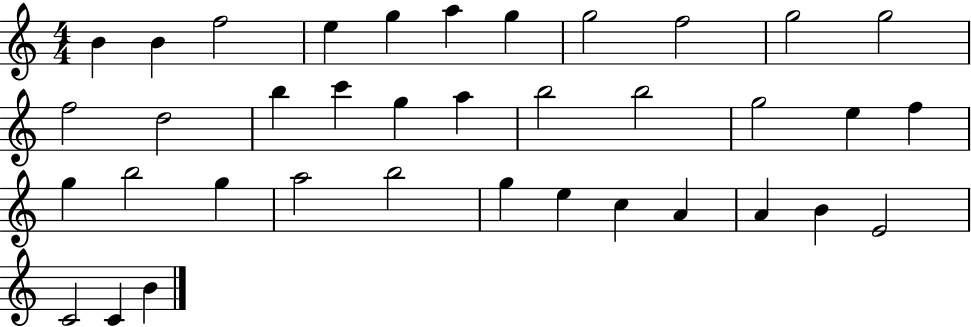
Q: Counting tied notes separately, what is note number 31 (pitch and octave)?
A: A4